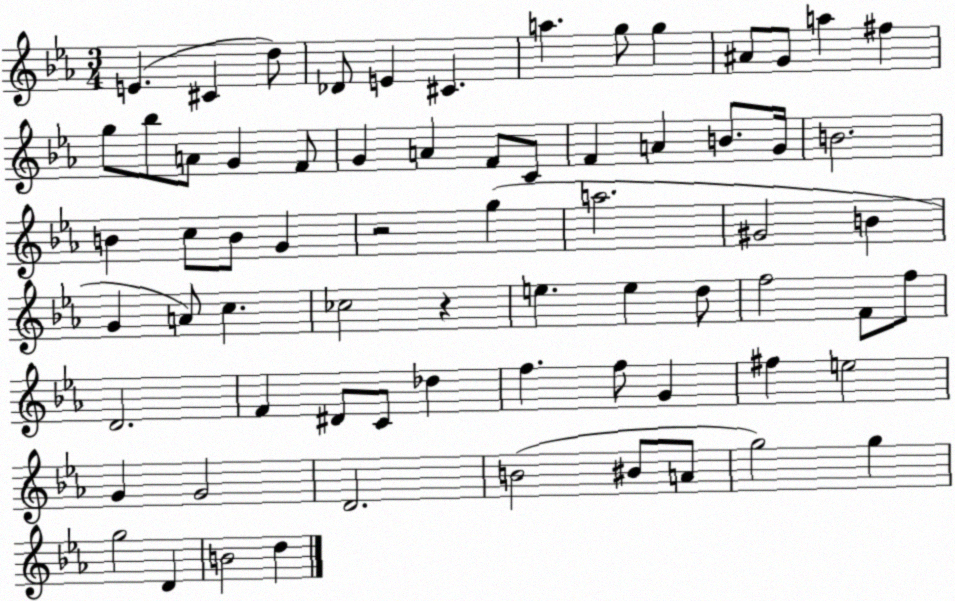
X:1
T:
M:3/4
L:1/8
K:Eb
(=E3 ^C2 d) | _D =E2 ^C3 | =a3 g g2 | ^A G =a2 ^f2 |
g b =A G2 F | G2 =A2 F C | F2 =A2 =B3/2 G/2 | =B6 |
=B2 c =B G2 | z4 (g2 | =a6 | ^G4 =B2 |
G2 =A) c3 | _c4 z2 | =e3 =e2 d | f4 F f |
D6 | F2 ^D C _d2 | f3 f G2 | ^f2 =e4 |
G2 G4 | D6 | (=B4 ^B =A | g4) g2 |
g4 D2 | =B4 d2 |]